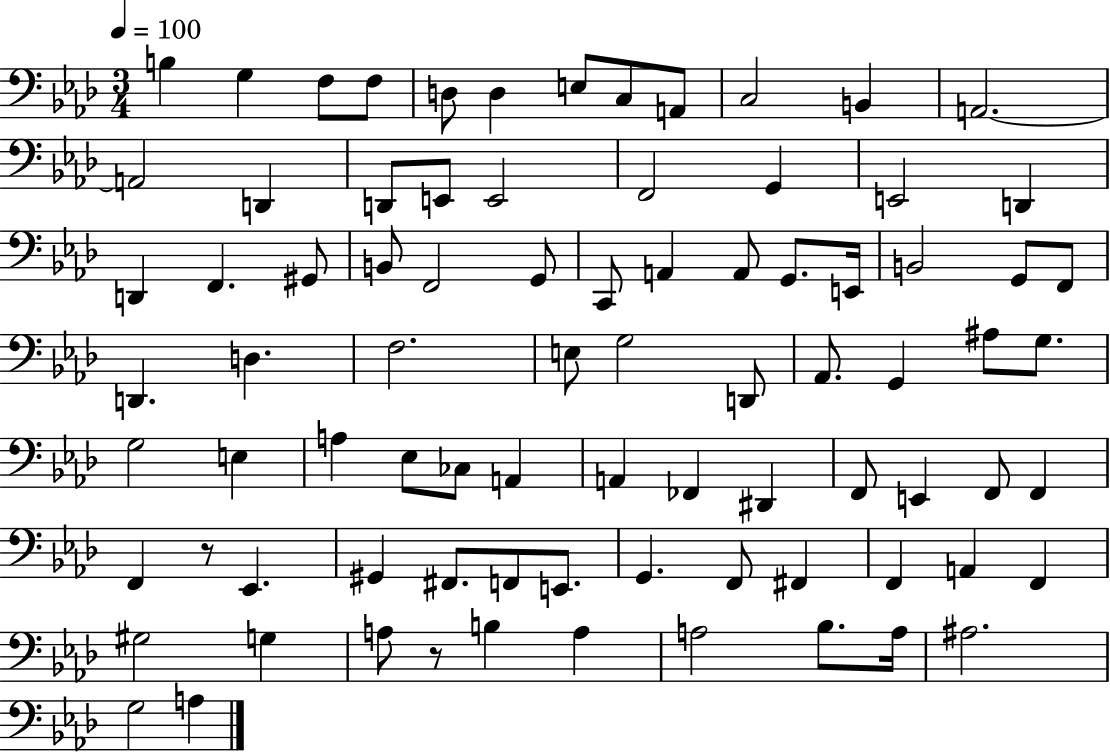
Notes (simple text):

B3/q G3/q F3/e F3/e D3/e D3/q E3/e C3/e A2/e C3/h B2/q A2/h. A2/h D2/q D2/e E2/e E2/h F2/h G2/q E2/h D2/q D2/q F2/q. G#2/e B2/e F2/h G2/e C2/e A2/q A2/e G2/e. E2/s B2/h G2/e F2/e D2/q. D3/q. F3/h. E3/e G3/h D2/e Ab2/e. G2/q A#3/e G3/e. G3/h E3/q A3/q Eb3/e Cb3/e A2/q A2/q Fb2/q D#2/q F2/e E2/q F2/e F2/q F2/q R/e Eb2/q. G#2/q F#2/e. F2/e E2/e. G2/q. F2/e F#2/q F2/q A2/q F2/q G#3/h G3/q A3/e R/e B3/q A3/q A3/h Bb3/e. A3/s A#3/h. G3/h A3/q